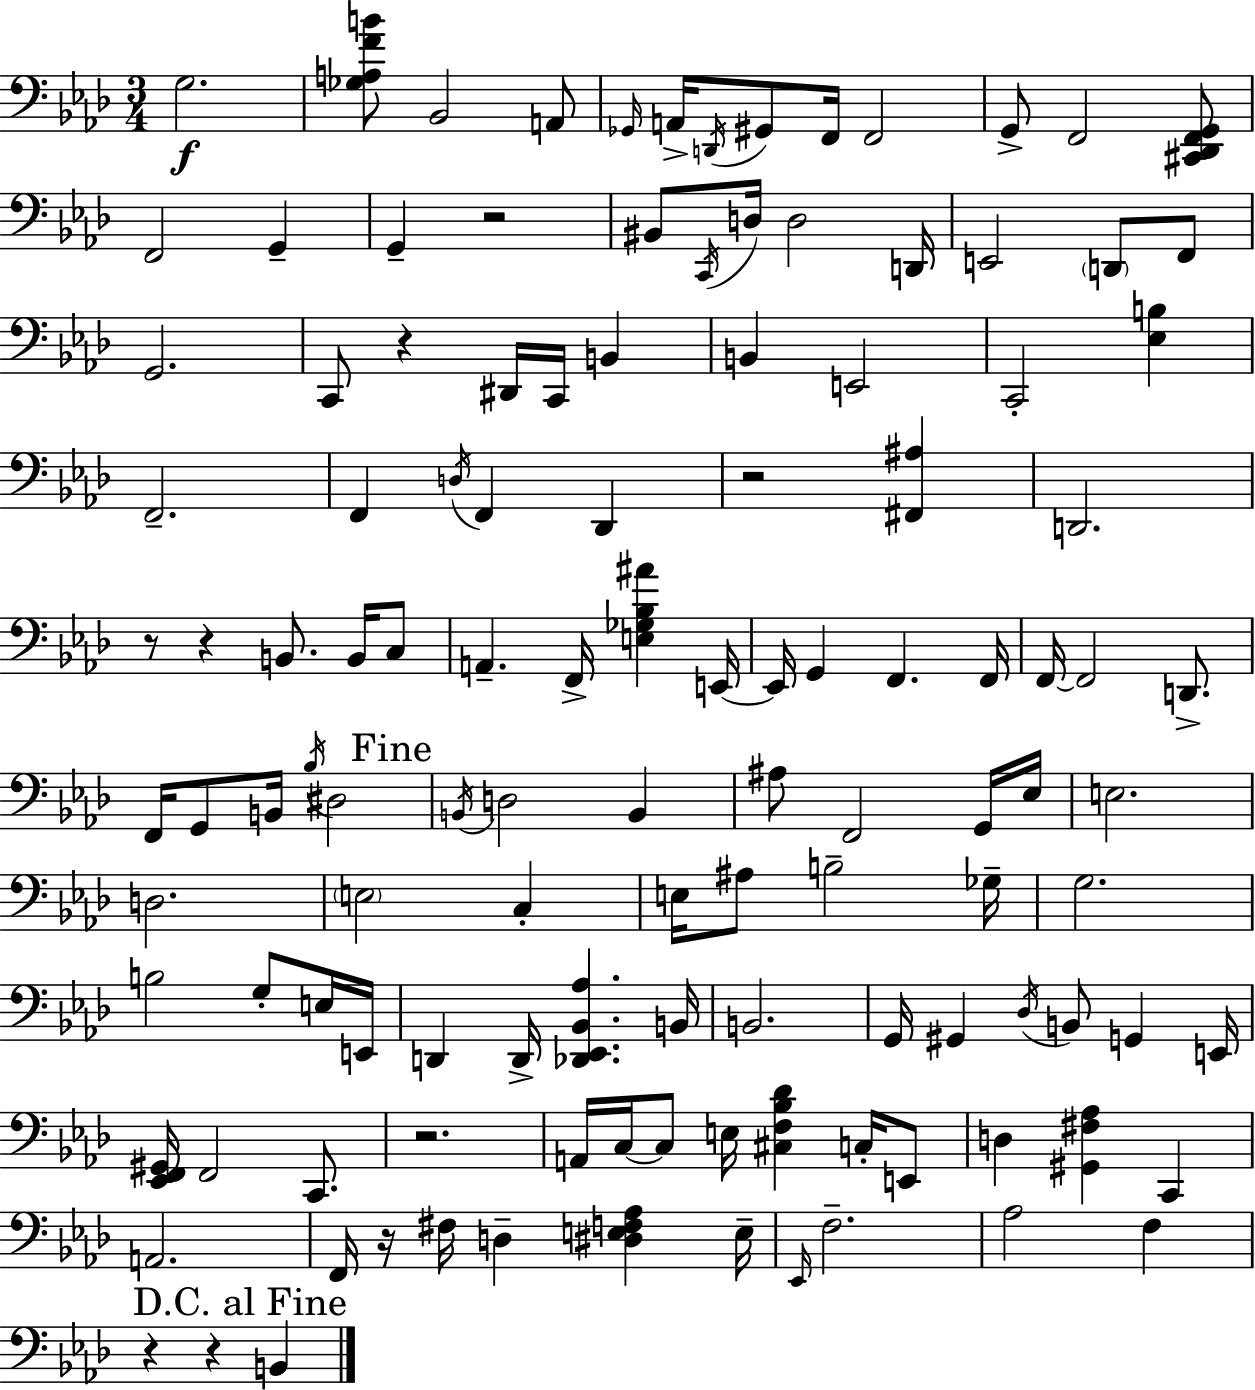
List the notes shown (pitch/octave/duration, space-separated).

G3/h. [Gb3,A3,F4,B4]/e Bb2/h A2/e {Gb2/s} A2/s {D2/s} G#2/e F2/s F2/h G2/e F2/h [C#2,Db2,F2,G2]/e F2/h G2/q G2/q R/h B#2/e {C2/s} D3/s D3/h D2/s E2/h D2/e F2/e G2/h. C2/e R/q D#2/s C2/s B2/q B2/q E2/h C2/h [Eb3,B3]/q F2/h. F2/q {D3/s} F2/q Db2/q R/h [F#2,A#3]/q D2/h. R/e R/q B2/e. B2/s C3/e A2/q. F2/s [E3,Gb3,Bb3,A#4]/q E2/s E2/s G2/q F2/q. F2/s F2/s F2/h D2/e. F2/s G2/e B2/s {Bb3/s} D#3/h {B2/s} D3/h B2/q A#3/e F2/h G2/s Eb3/s E3/h. D3/h. E3/h C3/q E3/s A#3/e B3/h Gb3/s G3/h. B3/h G3/e E3/s E2/s D2/q D2/s [Db2,Eb2,Bb2,Ab3]/q. B2/s B2/h. G2/s G#2/q {Db3/s} B2/e G2/q E2/s [Eb2,F2,G#2]/s F2/h C2/e. R/h. A2/s C3/s C3/e E3/s [C#3,F3,Bb3,Db4]/q C3/s E2/e D3/q [G#2,F#3,Ab3]/q C2/q A2/h. F2/s R/s F#3/s D3/q [D#3,E3,F3,Ab3]/q E3/s {Eb2/s} F3/h. Ab3/h F3/q R/q R/q B2/q